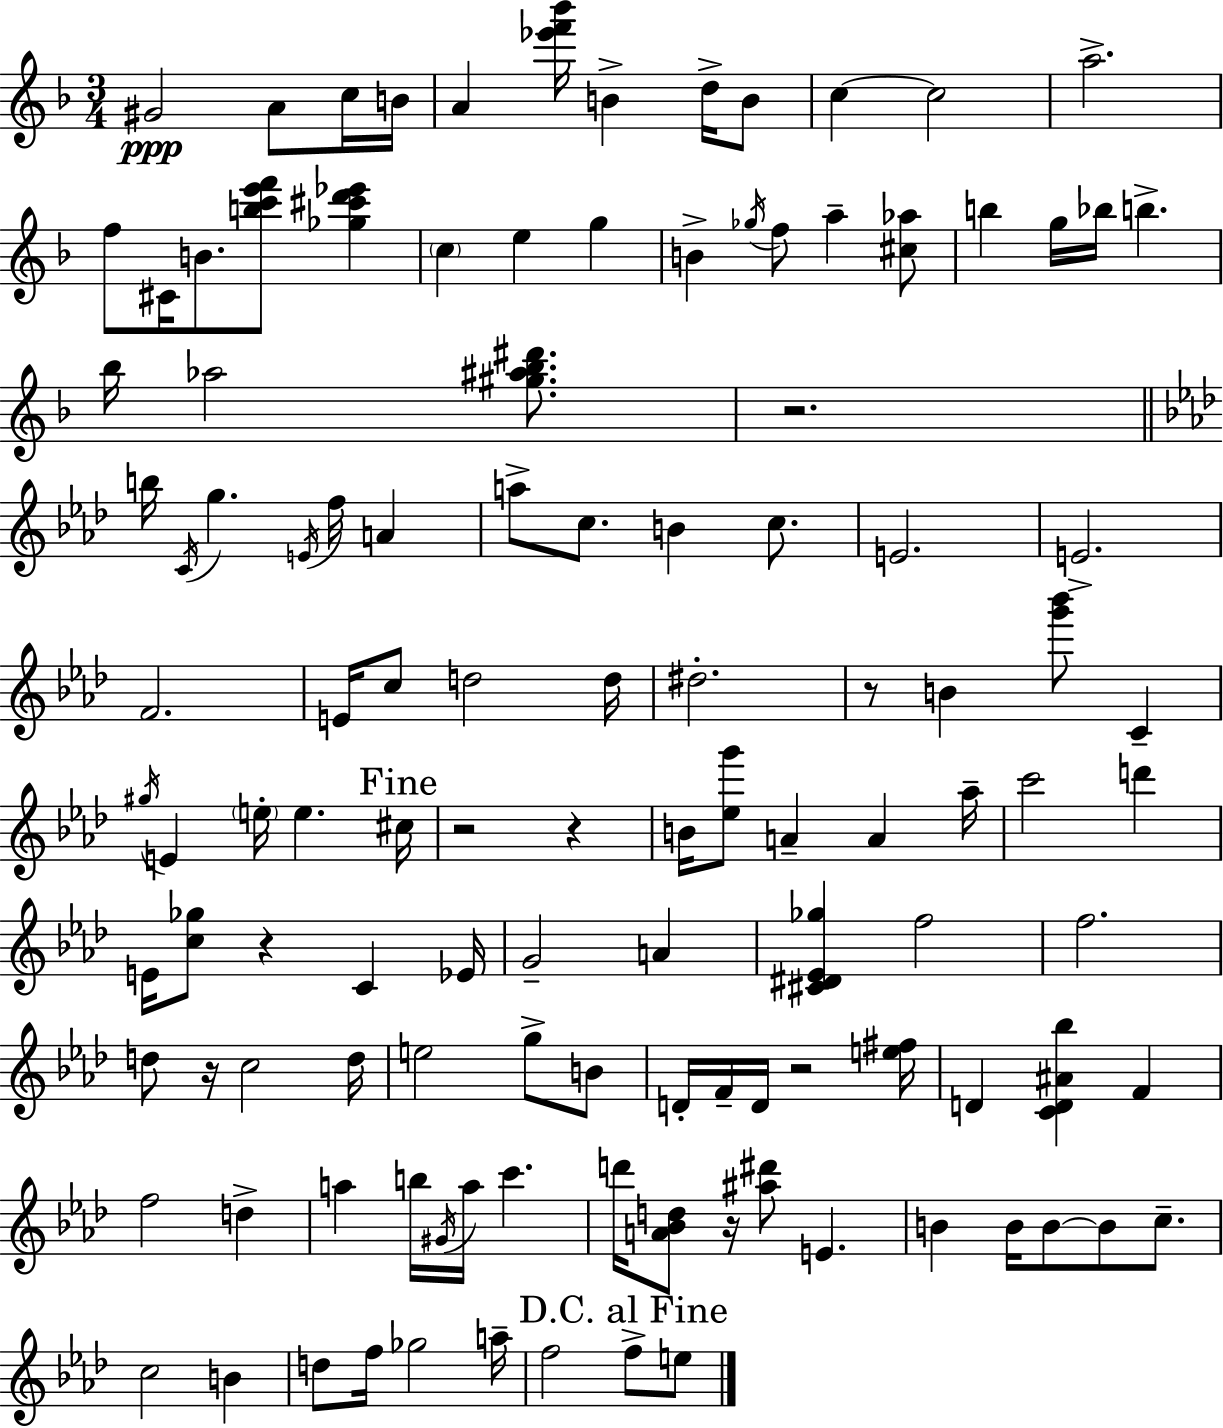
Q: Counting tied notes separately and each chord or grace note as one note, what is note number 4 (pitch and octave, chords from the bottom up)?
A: B4